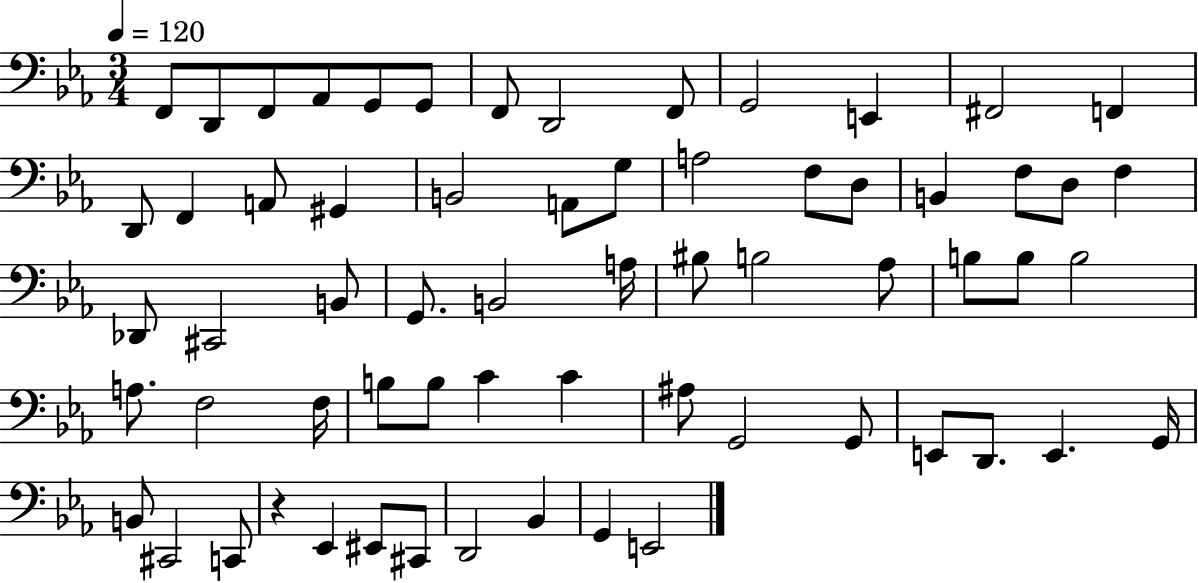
F2/e D2/e F2/e Ab2/e G2/e G2/e F2/e D2/h F2/e G2/h E2/q F#2/h F2/q D2/e F2/q A2/e G#2/q B2/h A2/e G3/e A3/h F3/e D3/e B2/q F3/e D3/e F3/q Db2/e C#2/h B2/e G2/e. B2/h A3/s B#3/e B3/h Ab3/e B3/e B3/e B3/h A3/e. F3/h F3/s B3/e B3/e C4/q C4/q A#3/e G2/h G2/e E2/e D2/e. E2/q. G2/s B2/e C#2/h C2/e R/q Eb2/q E#2/e C#2/e D2/h Bb2/q G2/q E2/h